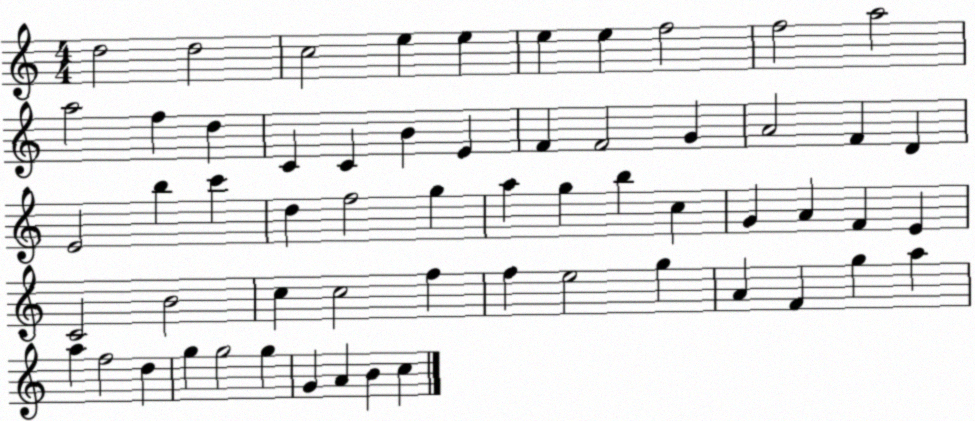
X:1
T:
M:4/4
L:1/8
K:C
d4 d4 | c4 e2 e2 | e2 e2 f4 | f4 a4 |
a4 f2 d2 | C2 C2 B2 E2 | F2 F4 G2 | A4 F2 D2 |
E4 b2 c'2 | d2 f4 g2 | a2 g2 b2 c2 | G2 A2 F2 E2 |
C4 B4 | c2 c4 f2 | f2 e4 g2 | A2 F2 g2 a2 |
a2 f4 d2 | g2 g4 g2 | G2 A2 B2 c2 |]